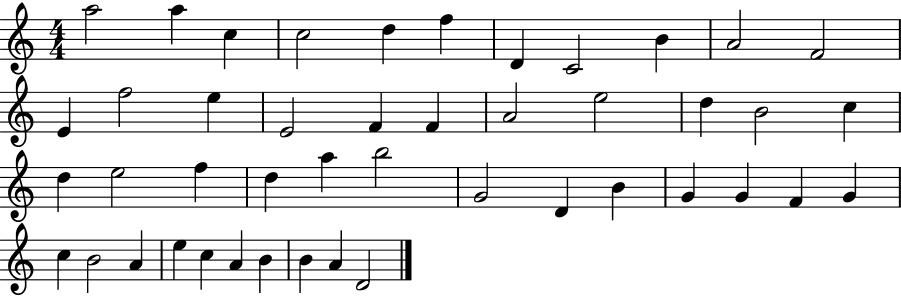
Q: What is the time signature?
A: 4/4